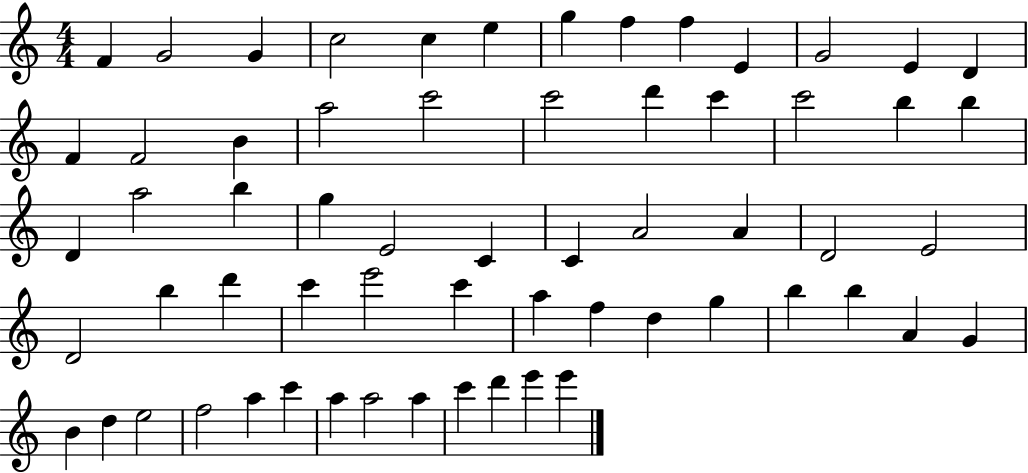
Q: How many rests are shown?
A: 0